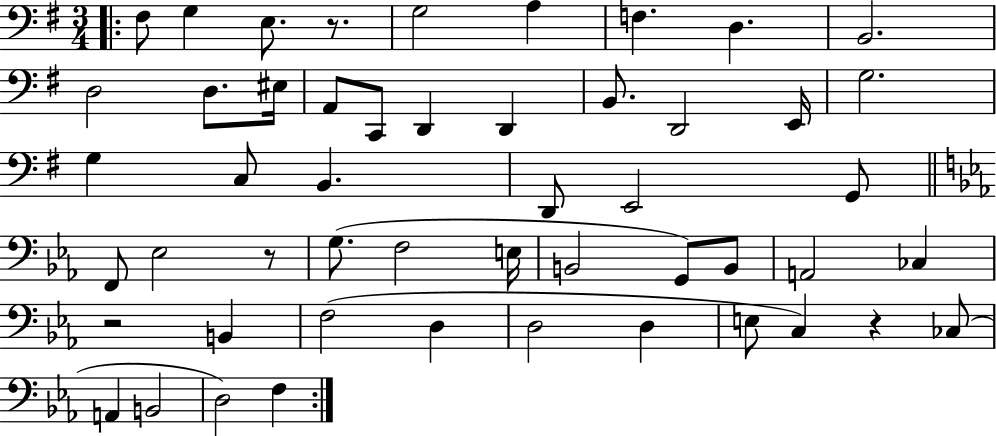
X:1
T:
M:3/4
L:1/8
K:G clef=bass
|: F, G,2 E,3/2 z3/2 | G,4 A,2 | =F,3 D,3 | B,,6 |
D,4 D,3/2 ^E,/2 | A,, C,, D,,2 D,,2 | B,,3/2 D,,4 E,,/2 | G,6 |
G,2 C, B,,3 | D,, E,,4 G,, ||
K:Eb clef=bass
F,, E,4 z | (G,3/2 F,4 =E,/2 | =B,,4 G,,) =B,, | =A,,4 _C,2 |
z4 =B,,2 | (F,4 D,2 | D,4 D,2 | =E, C,2) z2 (_C, |
=A,,2 =B,,4 | D,4) F,2 :|